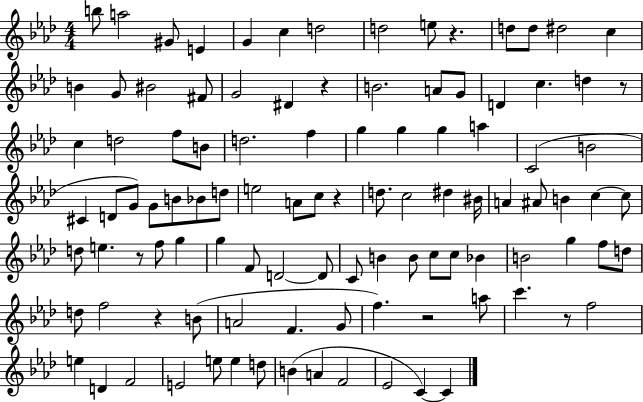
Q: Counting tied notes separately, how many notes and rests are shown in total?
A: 105